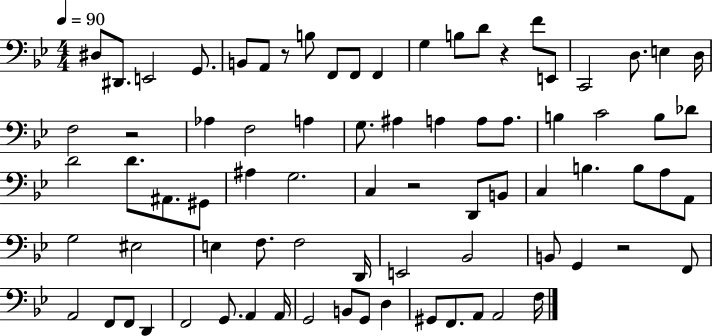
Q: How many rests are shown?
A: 5